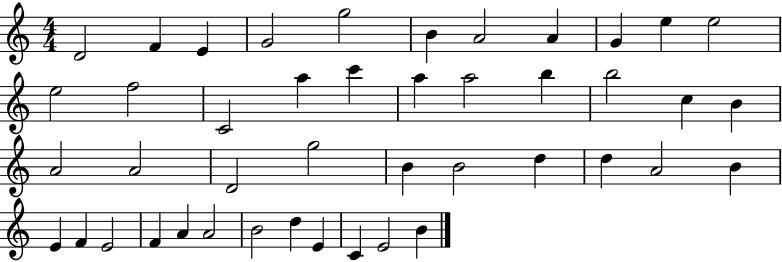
{
  \clef treble
  \numericTimeSignature
  \time 4/4
  \key c \major
  d'2 f'4 e'4 | g'2 g''2 | b'4 a'2 a'4 | g'4 e''4 e''2 | \break e''2 f''2 | c'2 a''4 c'''4 | a''4 a''2 b''4 | b''2 c''4 b'4 | \break a'2 a'2 | d'2 g''2 | b'4 b'2 d''4 | d''4 a'2 b'4 | \break e'4 f'4 e'2 | f'4 a'4 a'2 | b'2 d''4 e'4 | c'4 e'2 b'4 | \break \bar "|."
}